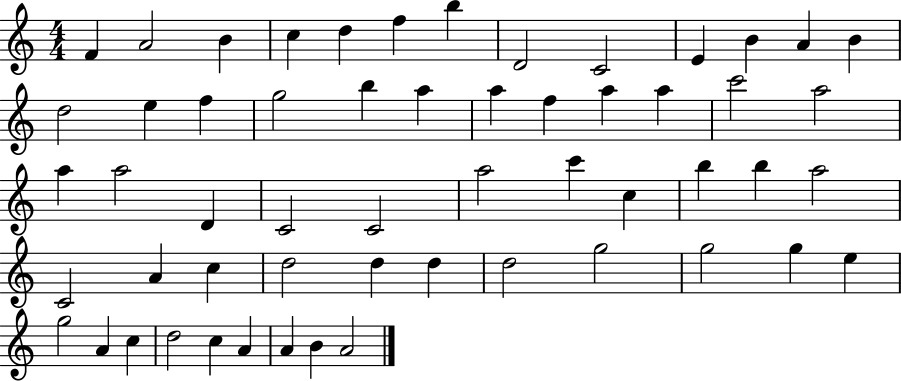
F4/q A4/h B4/q C5/q D5/q F5/q B5/q D4/h C4/h E4/q B4/q A4/q B4/q D5/h E5/q F5/q G5/h B5/q A5/q A5/q F5/q A5/q A5/q C6/h A5/h A5/q A5/h D4/q C4/h C4/h A5/h C6/q C5/q B5/q B5/q A5/h C4/h A4/q C5/q D5/h D5/q D5/q D5/h G5/h G5/h G5/q E5/q G5/h A4/q C5/q D5/h C5/q A4/q A4/q B4/q A4/h